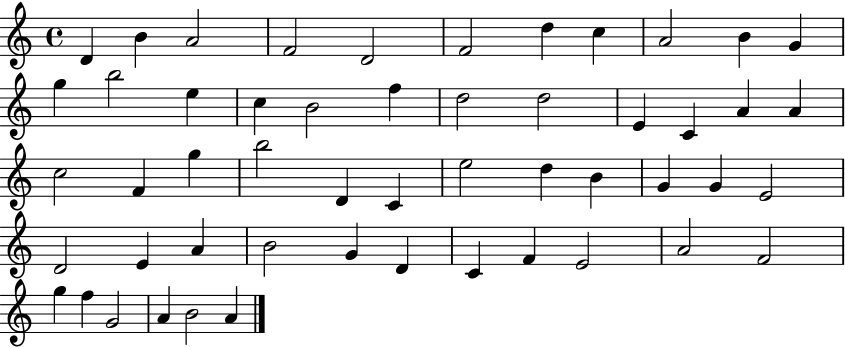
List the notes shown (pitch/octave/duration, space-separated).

D4/q B4/q A4/h F4/h D4/h F4/h D5/q C5/q A4/h B4/q G4/q G5/q B5/h E5/q C5/q B4/h F5/q D5/h D5/h E4/q C4/q A4/q A4/q C5/h F4/q G5/q B5/h D4/q C4/q E5/h D5/q B4/q G4/q G4/q E4/h D4/h E4/q A4/q B4/h G4/q D4/q C4/q F4/q E4/h A4/h F4/h G5/q F5/q G4/h A4/q B4/h A4/q